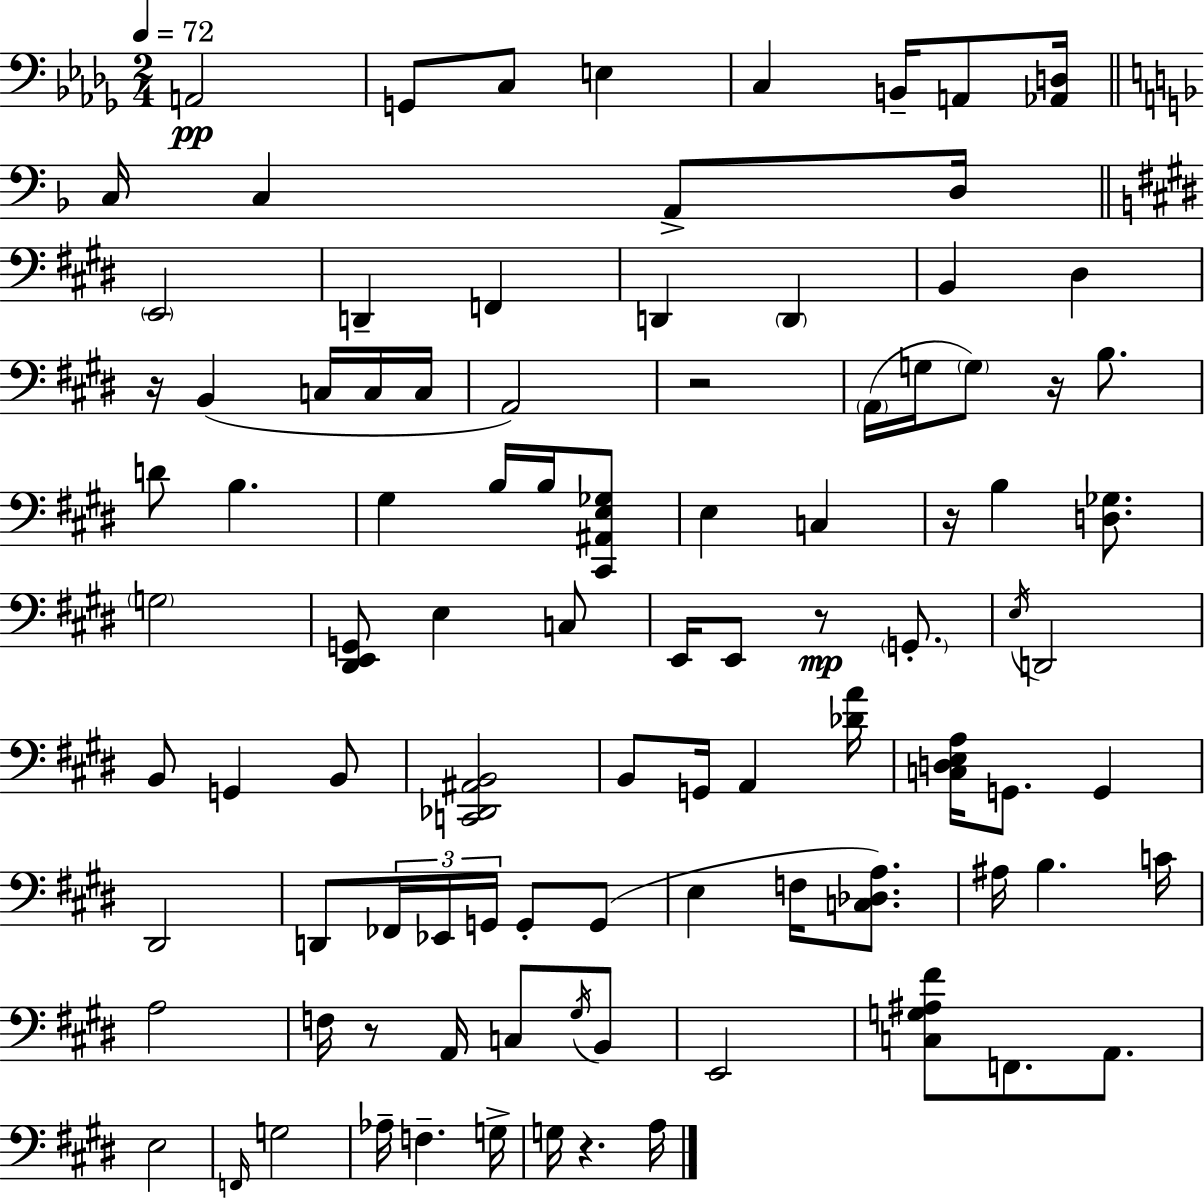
A2/h G2/e C3/e E3/q C3/q B2/s A2/e [Ab2,D3]/s C3/s C3/q A2/e D3/s E2/h D2/q F2/q D2/q D2/q B2/q D#3/q R/s B2/q C3/s C3/s C3/s A2/h R/h A2/s G3/s G3/e R/s B3/e. D4/e B3/q. G#3/q B3/s B3/s [C#2,A#2,E3,Gb3]/e E3/q C3/q R/s B3/q [D3,Gb3]/e. G3/h [D#2,E2,G2]/e E3/q C3/e E2/s E2/e R/e G2/e. {E3/s} D2/h B2/e G2/q B2/e [C2,Db2,A#2,B2]/h B2/e G2/s A2/q [Db4,A4]/s [C3,D3,E3,A3]/s G2/e. G2/q D#2/h D2/e 3(Fb2/s Eb2/s G2/s) G2/e G2/e E3/q F3/s [C3,Db3,A3]/e. A#3/s B3/q. C4/s A3/h F3/s R/e A2/s C3/e {G#3/s} B2/e E2/h [C3,G3,A#3,F#4]/e F2/e. A2/e. E3/h {F2/s} G3/h Ab3/s F3/q. G3/s G3/s R/q. A3/s